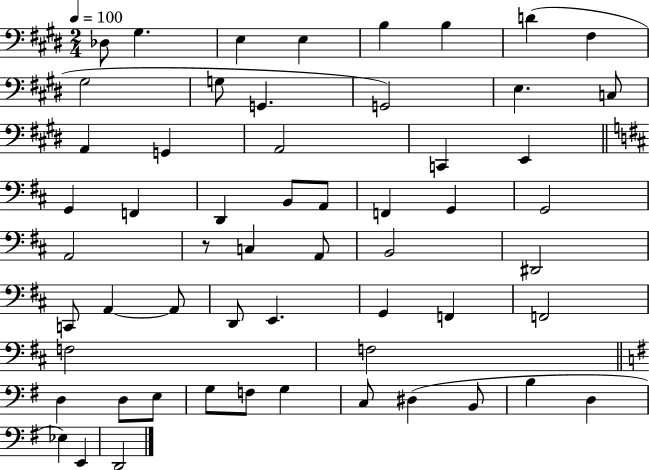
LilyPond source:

{
  \clef bass
  \numericTimeSignature
  \time 2/4
  \key e \major
  \tempo 4 = 100
  des8 gis4. | e4 e4 | b4 b4 | d'4( fis4 | \break gis2 | g8 g,4. | g,2) | e4. c8 | \break a,4 g,4 | a,2 | c,4 e,4 | \bar "||" \break \key d \major g,4 f,4 | d,4 b,8 a,8 | f,4 g,4 | g,2 | \break a,2 | r8 c4 a,8 | b,2 | dis,2 | \break c,8 a,4~ a,8 | d,8 e,4. | g,4 f,4 | f,2 | \break f2 | f2 | \bar "||" \break \key g \major d4 d8 e8 | g8 f8 g4 | c8 dis4( b,8 | b4 d4 | \break ees4) e,4 | d,2 | \bar "|."
}